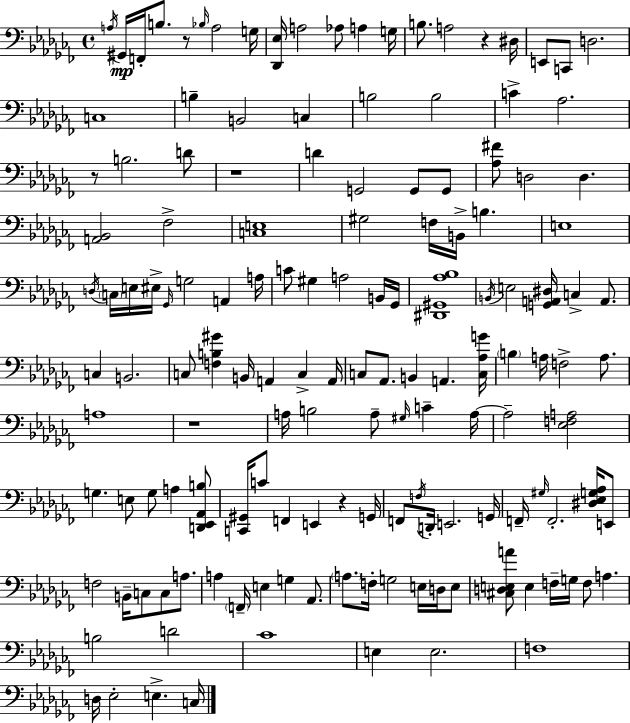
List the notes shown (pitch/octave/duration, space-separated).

{A3/s} G#2/s F2/s B3/e. R/e {Bb3/s} A3/h G3/s [Db2,Eb3]/s A3/h Ab3/e A3/q G3/s B3/e. A3/h R/q D#3/s E2/e C2/e D3/h. C3/w B3/q B2/h C3/q B3/h B3/h C4/q Ab3/h. R/e B3/h. D4/e R/w D4/q G2/h G2/e G2/e [Ab3,F#4]/e D3/h D3/q. [A2,Bb2]/h Fb3/h [C3,E3]/w G#3/h F3/s B2/s B3/q. E3/w {D3/s} C3/s E3/s E#3/s {Gb2/s} G3/h A2/q A3/s C4/e G#3/q A3/h B2/s Gb2/s [D#2,G#2,Ab3,Bb3]/w {B2/s} E3/h [G2,A2,D#3]/s C3/q A2/e. C3/q B2/h. C3/e [F3,B3,G#4]/q B2/s A2/q C3/q A2/s C3/e Ab2/e. B2/q A2/q. [C3,Ab3,G4]/s B3/q A3/s F3/h A3/e. A3/w R/w A3/s B3/h A3/e {G#3/s} C4/q A3/s A3/h [Eb3,F3,A3]/h G3/q. E3/e G3/e A3/q [D2,Eb2,Ab2,B3]/e [C2,G#2]/s C4/e F2/q E2/q R/q G2/s F2/e {F3/s} D2/s E2/h. G2/s F2/s {G#3/s} F2/h. [D#3,Eb3,G3,Ab3]/s E2/e F3/h B2/s C3/e C3/e A3/e. A3/q F2/s E3/q G3/q Ab2/e. A3/e. F3/s G3/h E3/s D3/s E3/e [C#3,D3,E3,A4]/e E3/q F3/s G3/s F3/e A3/q. B3/h D4/h Cb4/w E3/q E3/h. F3/w D3/s Eb3/h E3/q. C3/s